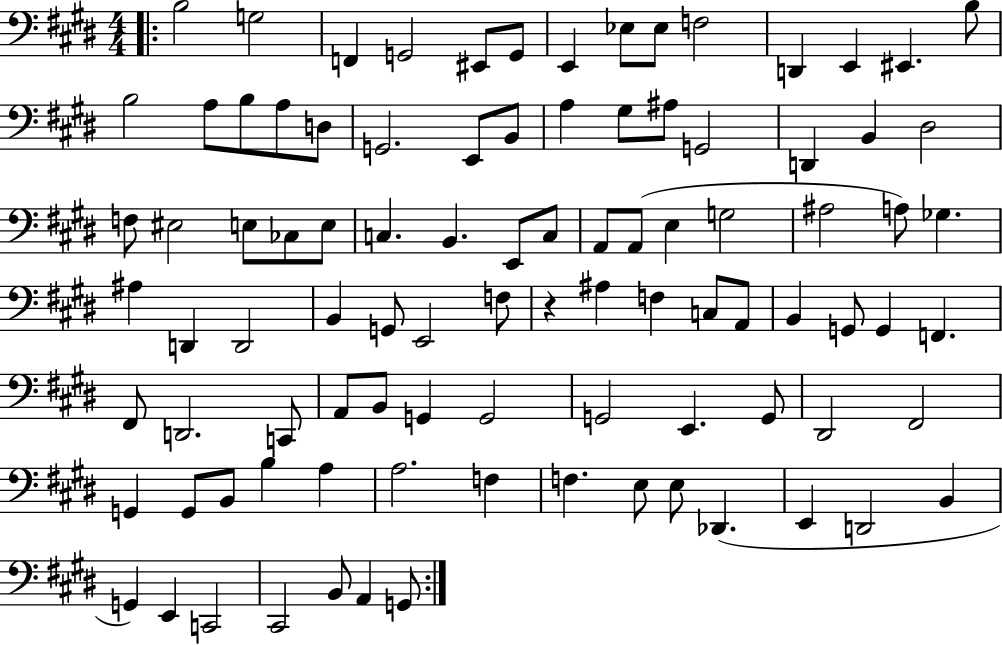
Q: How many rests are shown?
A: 1